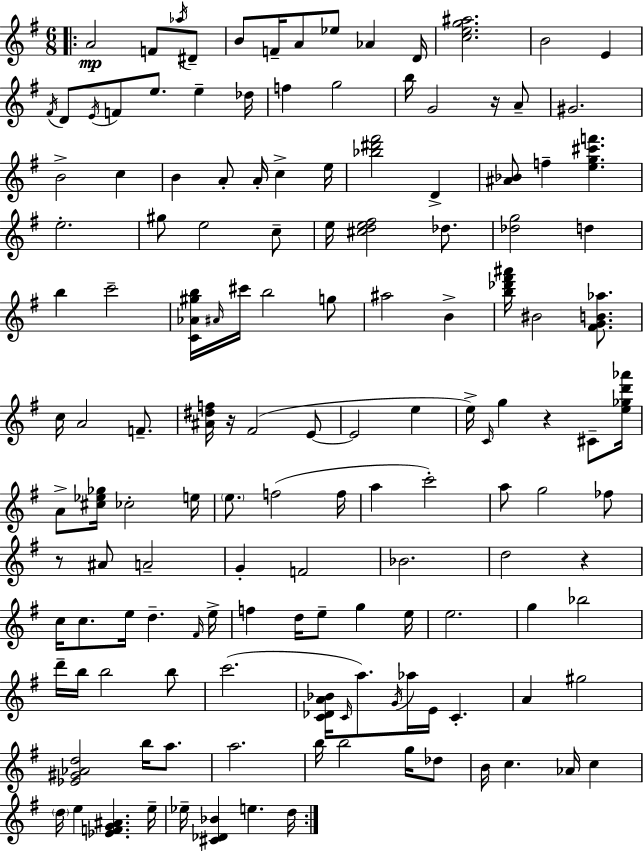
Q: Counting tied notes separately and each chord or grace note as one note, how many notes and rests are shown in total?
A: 143